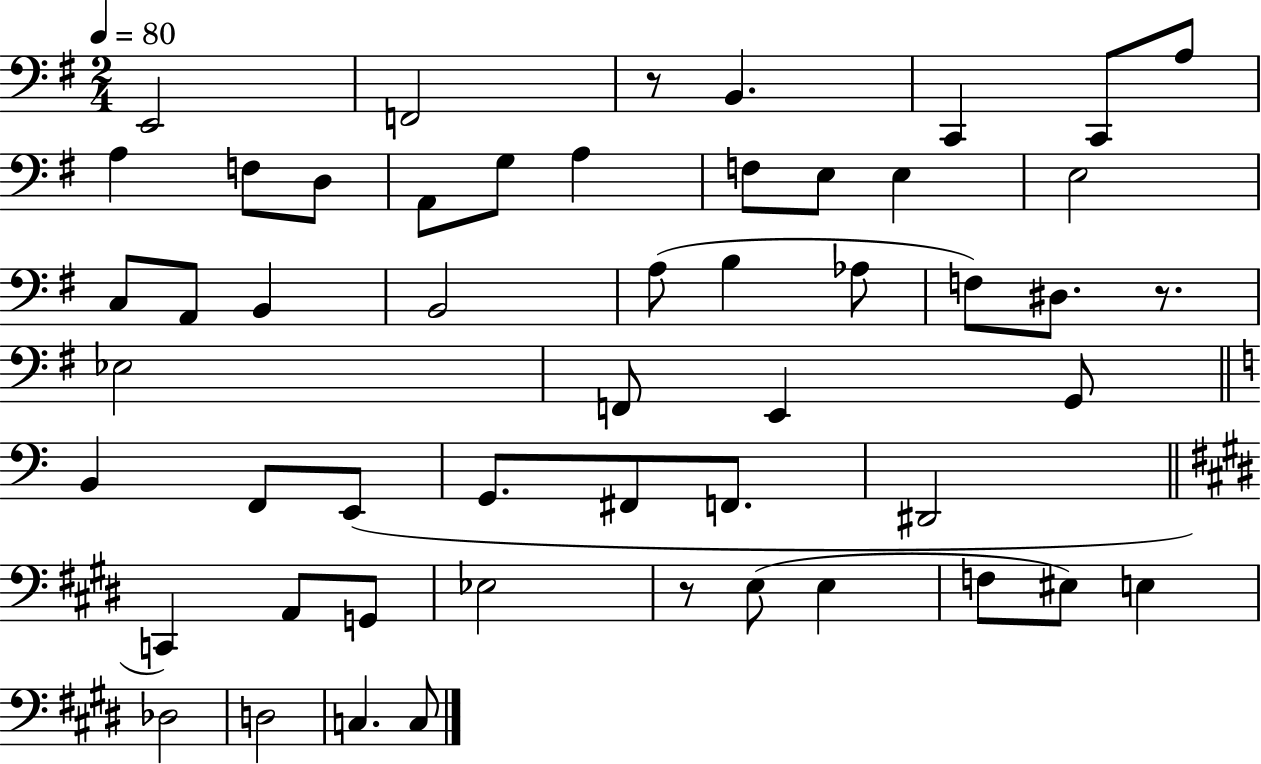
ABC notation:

X:1
T:
M:2/4
L:1/8
Q:1/4=80
K:G clef=bass
E,,4 | =F,,4 | z B,,3 | C,,2 C,, A, |
A,2 =F, D, | A,, G, A,2 | =F, E, E,2 | E,4 |
C, A,, B,,2 | B,,4 | (A, B,2 _A, | =F,) ^D,3/2 z3/2 |
_E,4 | =F,, E,,2 G,, ||
K:C clef=bass
B,,2 F,, (E,, | G,,3/2 ^F,, =F,,3/2 | ^D,,4 ||
K:E clef=bass
=C,,2) A,, =G,, | _E,4 | z (E, E,2 | =F, ^E,) =E,2 |
_D,4 | =D,4 | =C,3 =C, |]